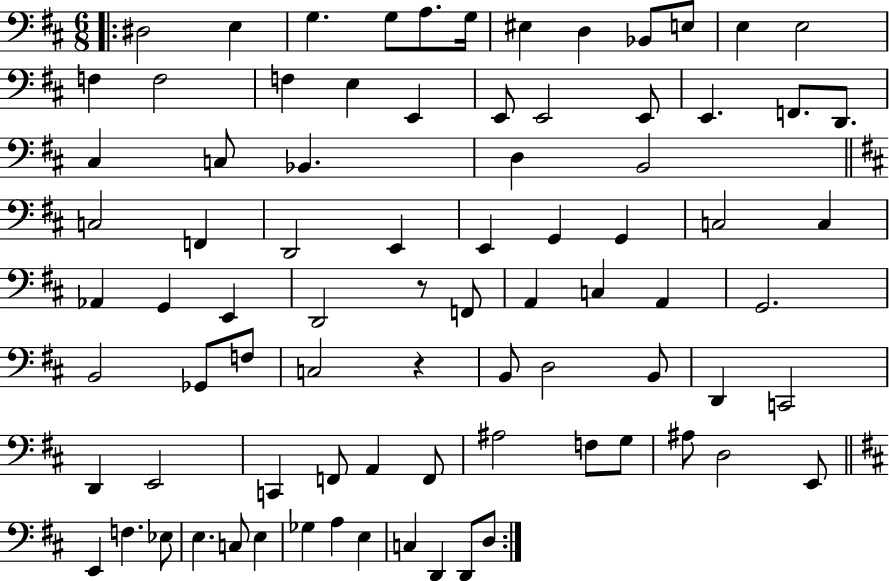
D#3/h E3/q G3/q. G3/e A3/e. G3/s E#3/q D3/q Bb2/e E3/e E3/q E3/h F3/q F3/h F3/q E3/q E2/q E2/e E2/h E2/e E2/q. F2/e. D2/e. C#3/q C3/e Bb2/q. D3/q B2/h C3/h F2/q D2/h E2/q E2/q G2/q G2/q C3/h C3/q Ab2/q G2/q E2/q D2/h R/e F2/e A2/q C3/q A2/q G2/h. B2/h Gb2/e F3/e C3/h R/q B2/e D3/h B2/e D2/q C2/h D2/q E2/h C2/q F2/e A2/q F2/e A#3/h F3/e G3/e A#3/e D3/h E2/e E2/q F3/q. Eb3/e E3/q. C3/e E3/q Gb3/q A3/q E3/q C3/q D2/q D2/e D3/e